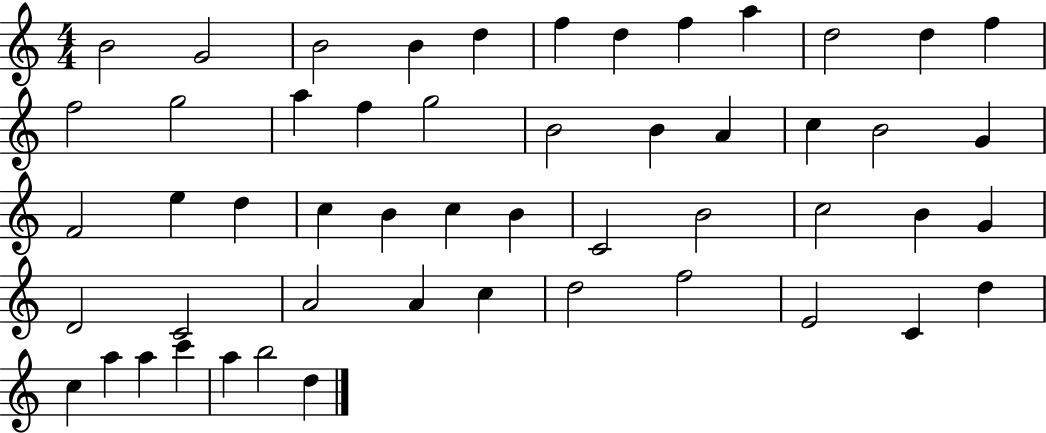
{
  \clef treble
  \numericTimeSignature
  \time 4/4
  \key c \major
  b'2 g'2 | b'2 b'4 d''4 | f''4 d''4 f''4 a''4 | d''2 d''4 f''4 | \break f''2 g''2 | a''4 f''4 g''2 | b'2 b'4 a'4 | c''4 b'2 g'4 | \break f'2 e''4 d''4 | c''4 b'4 c''4 b'4 | c'2 b'2 | c''2 b'4 g'4 | \break d'2 c'2 | a'2 a'4 c''4 | d''2 f''2 | e'2 c'4 d''4 | \break c''4 a''4 a''4 c'''4 | a''4 b''2 d''4 | \bar "|."
}